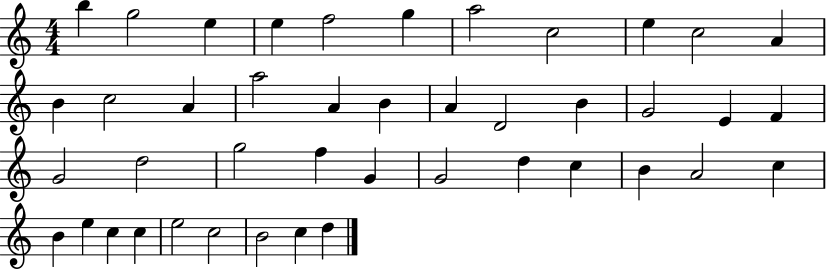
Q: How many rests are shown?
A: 0